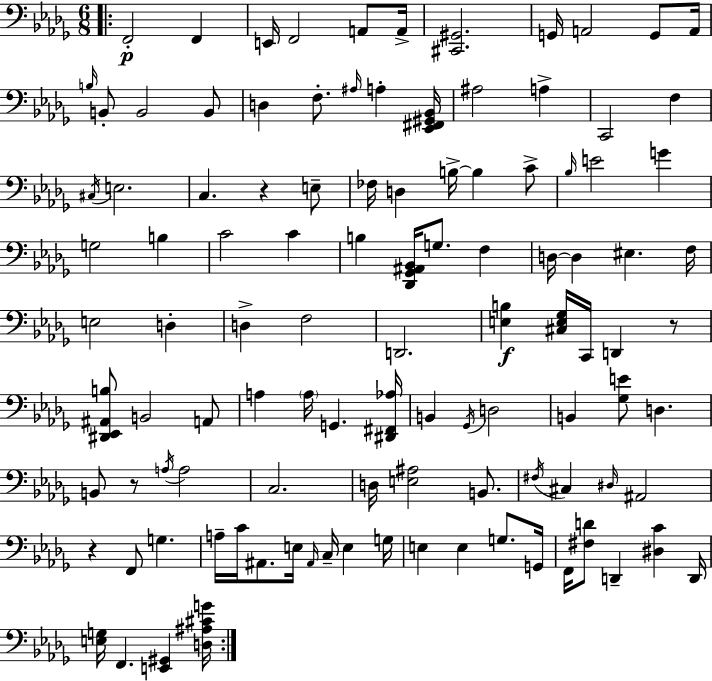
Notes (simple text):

F2/h F2/q E2/s F2/h A2/e A2/s [C#2,G#2]/h. G2/s A2/h G2/e A2/s {B3/s} B2/e B2/h B2/e D3/q F3/e. {A#3/s} A3/q [Eb2,F#2,G#2,Bb2]/s A#3/h A3/q C2/h F3/q {C#3/s} E3/h. C3/q. R/q E3/e Fb3/s D3/q B3/s B3/q C4/e {Bb3/s} E4/h G4/q G3/h B3/q C4/h C4/q B3/q [Db2,Gb2,A#2,Bb2]/s G3/e. F3/q D3/s D3/q E#3/q. F3/s E3/h D3/q D3/q F3/h D2/h. [E3,B3]/q [C#3,E3,Gb3]/s C2/s D2/q R/e [D#2,Eb2,A#2,B3]/e B2/h A2/e A3/q A3/s G2/q. [D#2,F#2,Ab3]/s B2/q {Gb2/s} D3/h B2/q [Gb3,E4]/e D3/q. B2/e R/e {A3/s} A3/h C3/h. D3/s [E3,A#3]/h B2/e. {F#3/s} C#3/q {D#3/s} A#2/h R/q F2/e G3/q. A3/s C4/s A#2/e. E3/s {A#2/s} C3/s E3/q G3/s E3/q E3/q G3/e. G2/s F2/s [F#3,D4]/e D2/q [D#3,C4]/q D2/s [E3,G3]/s F2/q. [E2,G#2]/q [D3,A#3,C#4,G4]/s